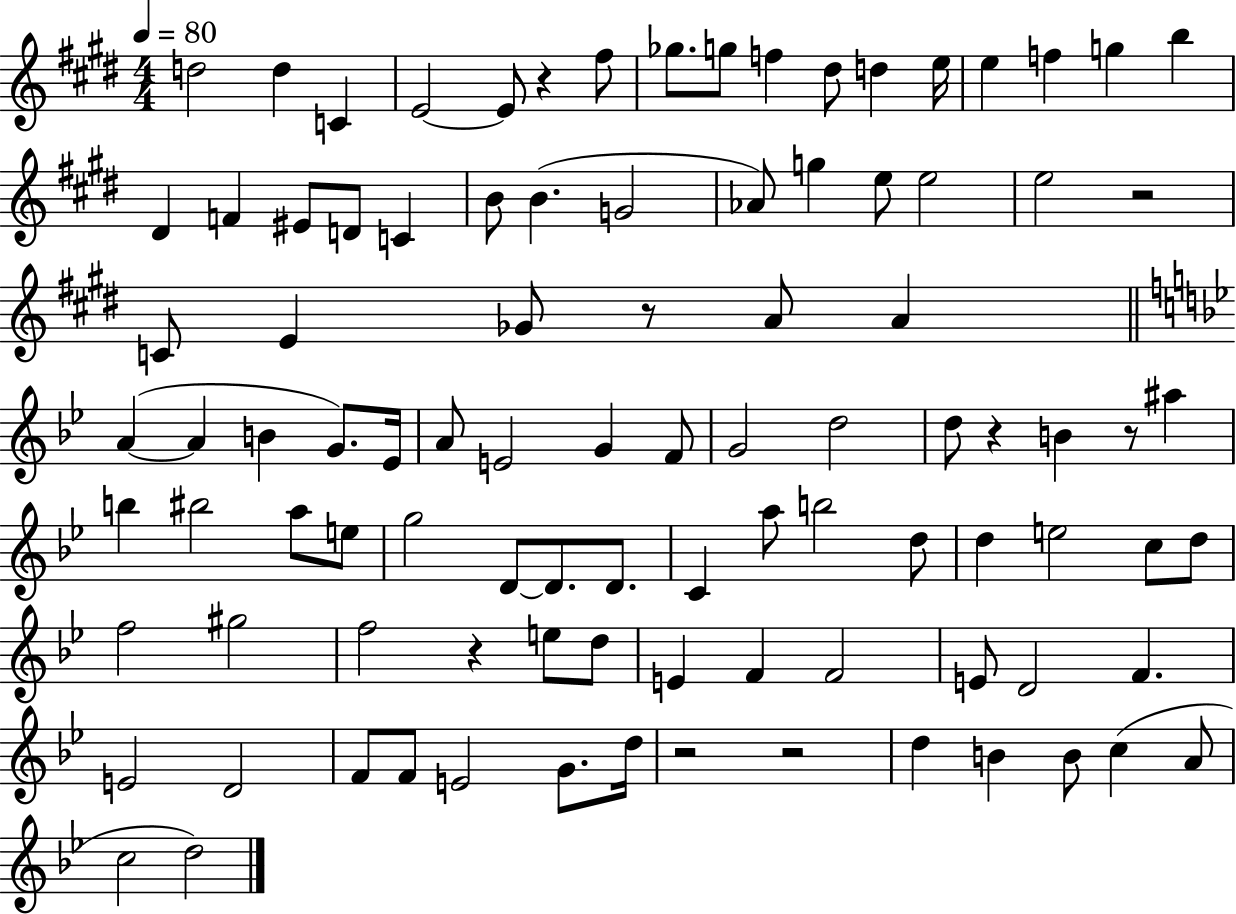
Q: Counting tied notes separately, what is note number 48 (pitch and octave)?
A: A#5